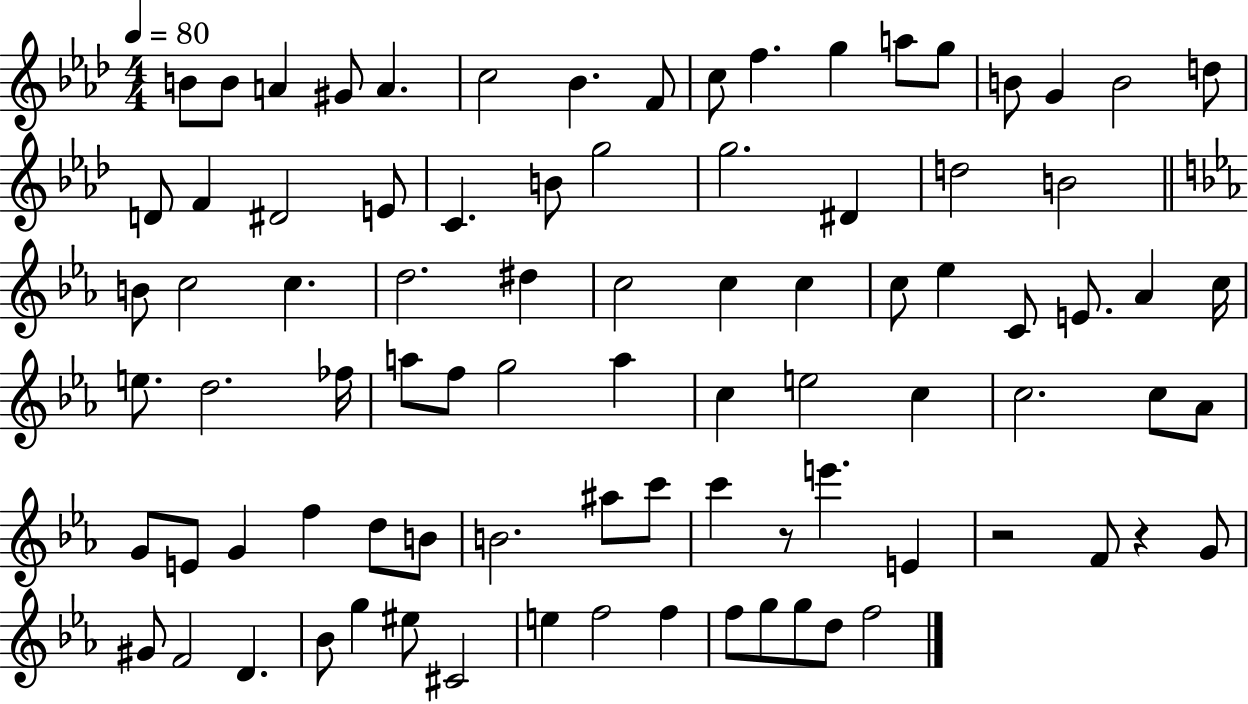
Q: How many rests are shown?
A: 3